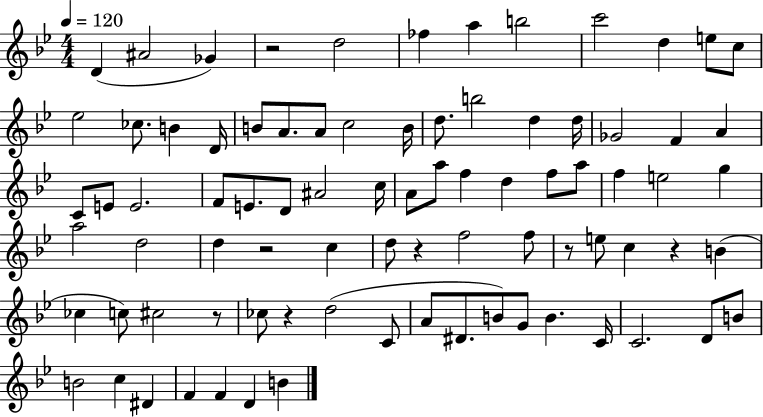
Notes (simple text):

D4/q A#4/h Gb4/q R/h D5/h Fb5/q A5/q B5/h C6/h D5/q E5/e C5/e Eb5/h Cb5/e. B4/q D4/s B4/e A4/e. A4/e C5/h B4/s D5/e. B5/h D5/q D5/s Gb4/h F4/q A4/q C4/e E4/e E4/h. F4/e E4/e. D4/e A#4/h C5/s A4/e A5/e F5/q D5/q F5/e A5/e F5/q E5/h G5/q A5/h D5/h D5/q R/h C5/q D5/e R/q F5/h F5/e R/e E5/e C5/q R/q B4/q Cb5/q C5/e C#5/h R/e Cb5/e R/q D5/h C4/e A4/e D#4/e. B4/e G4/e B4/q. C4/s C4/h. D4/e B4/e B4/h C5/q D#4/q F4/q F4/q D4/q B4/q